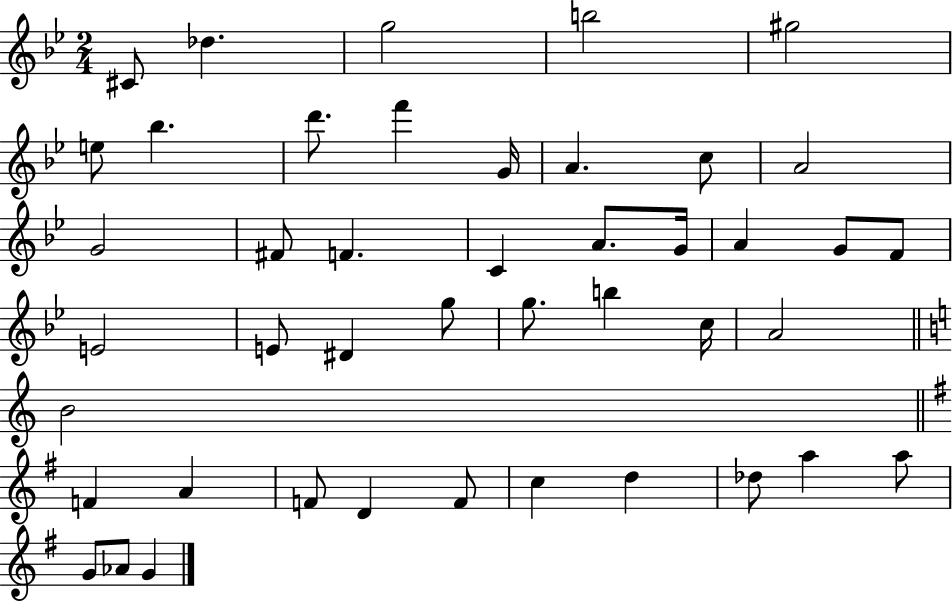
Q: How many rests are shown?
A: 0